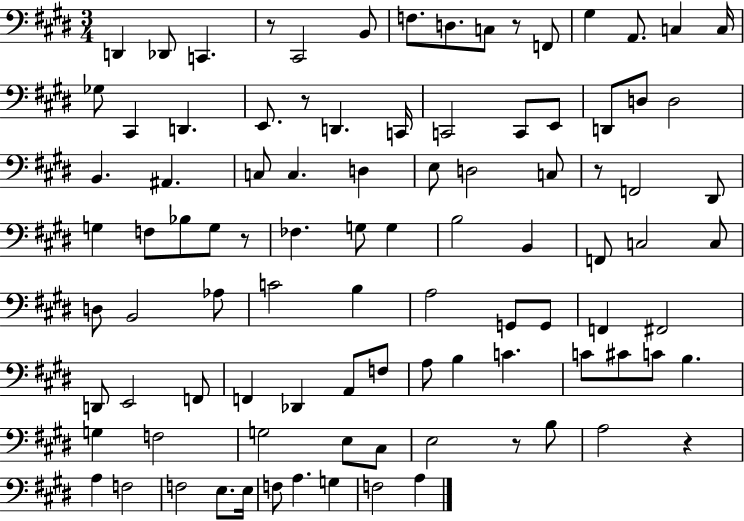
D2/q Db2/e C2/q. R/e C#2/h B2/e F3/e. D3/e. C3/e R/e F2/e G#3/q A2/e. C3/q C3/s Gb3/e C#2/q D2/q. E2/e. R/e D2/q. C2/s C2/h C2/e E2/e D2/e D3/e D3/h B2/q. A#2/q. C3/e C3/q. D3/q E3/e D3/h C3/e R/e F2/h D#2/e G3/q F3/e Bb3/e G3/e R/e Fb3/q. G3/e G3/q B3/h B2/q F2/e C3/h C3/e D3/e B2/h Ab3/e C4/h B3/q A3/h G2/e G2/e F2/q F#2/h D2/e E2/h F2/e F2/q Db2/q A2/e F3/e A3/e B3/q C4/q. C4/e C#4/e C4/e B3/q. G3/q F3/h G3/h E3/e C#3/e E3/h R/e B3/e A3/h R/q A3/q F3/h F3/h E3/e. E3/s F3/e A3/q. G3/q F3/h A3/q